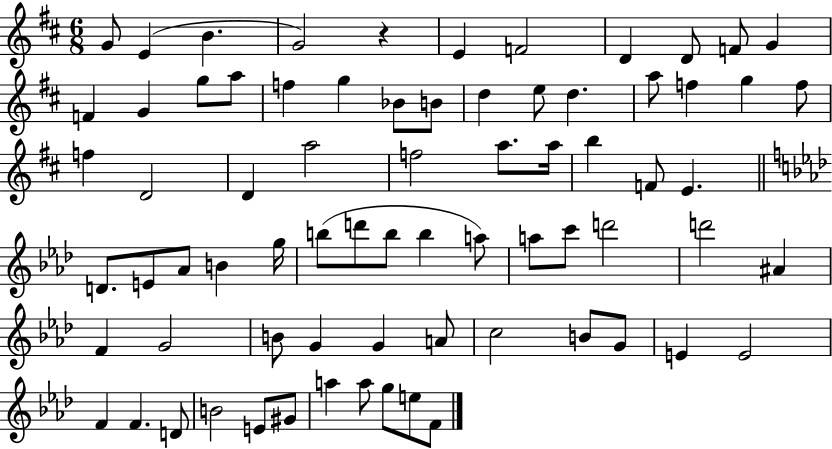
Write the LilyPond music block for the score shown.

{
  \clef treble
  \numericTimeSignature
  \time 6/8
  \key d \major
  g'8 e'4( b'4. | g'2) r4 | e'4 f'2 | d'4 d'8 f'8 g'4 | \break f'4 g'4 g''8 a''8 | f''4 g''4 bes'8 b'8 | d''4 e''8 d''4. | a''8 f''4 g''4 f''8 | \break f''4 d'2 | d'4 a''2 | f''2 a''8. a''16 | b''4 f'8 e'4. | \break \bar "||" \break \key aes \major d'8. e'8 aes'8 b'4 g''16 | b''8( d'''8 b''8 b''4 a''8) | a''8 c'''8 d'''2 | d'''2 ais'4 | \break f'4 g'2 | b'8 g'4 g'4 a'8 | c''2 b'8 g'8 | e'4 e'2 | \break f'4 f'4. d'8 | b'2 e'8 gis'8 | a''4 a''8 g''8 e''8 f'8 | \bar "|."
}